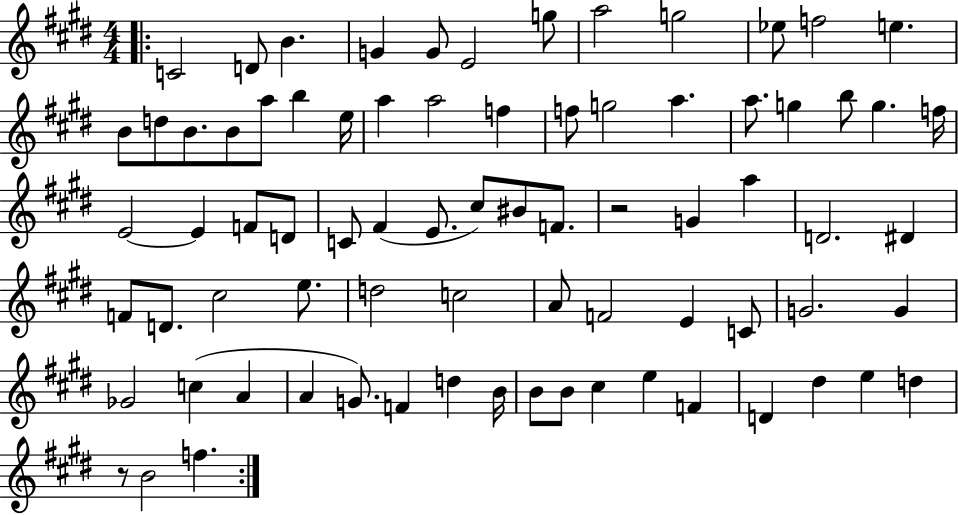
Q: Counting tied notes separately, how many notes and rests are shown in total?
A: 77